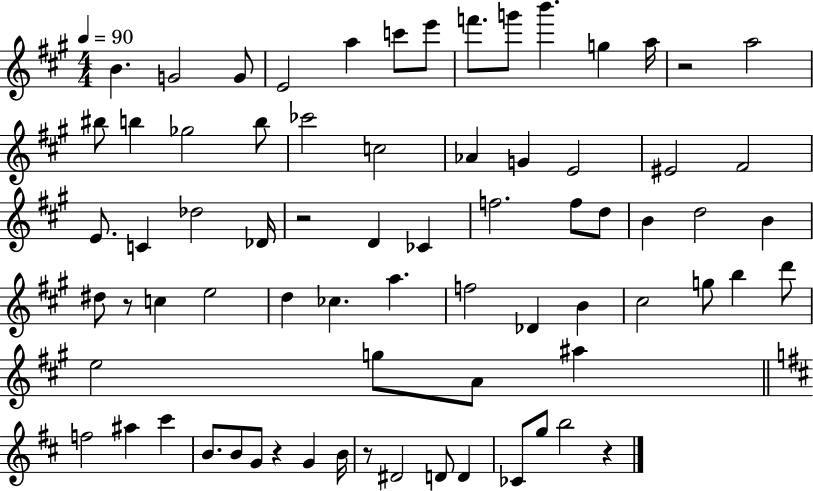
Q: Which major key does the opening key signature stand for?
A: A major